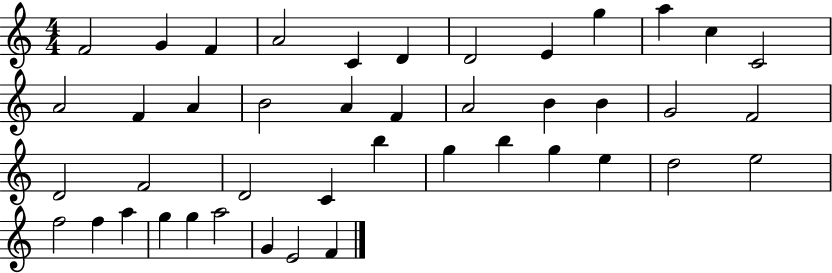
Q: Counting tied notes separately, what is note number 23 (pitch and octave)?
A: F4